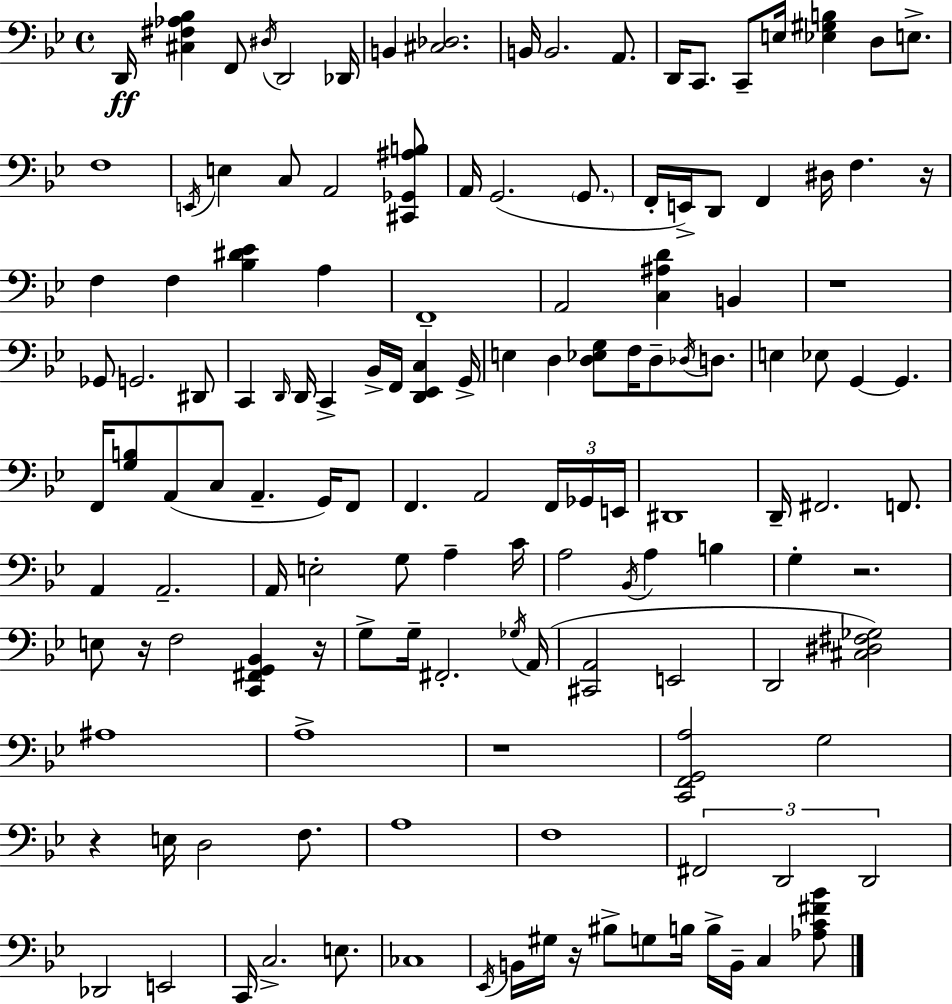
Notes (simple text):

D2/s [C#3,F#3,Ab3,Bb3]/q F2/e {D#3/s} D2/h Db2/s B2/q [C#3,Db3]/h. B2/s B2/h. A2/e. D2/s C2/e. C2/e E3/s [Eb3,G#3,B3]/q D3/e E3/e. F3/w {E2/s} E3/q C3/e A2/h [C#2,Gb2,A#3,B3]/e A2/s G2/h. G2/e. F2/s E2/s D2/e F2/q D#3/s F3/q. R/s F3/q F3/q [Bb3,D#4,Eb4]/q A3/q F2/w A2/h [C3,A#3,D4]/q B2/q R/w Gb2/e G2/h. D#2/e C2/q {D2/s} D2/s C2/q Bb2/s F2/s [D2,Eb2,C3]/q G2/s E3/q D3/q [D3,Eb3,G3]/e F3/s D3/e {Db3/s} D3/e. E3/q Eb3/e G2/q G2/q. F2/s [G3,B3]/e A2/e C3/e A2/q. G2/s F2/e F2/q. A2/h 3(F2/s Gb2/s E2/s) D#2/w D2/s F#2/h. F2/e. A2/q A2/h. A2/s E3/h G3/e A3/q C4/s A3/h {Bb2/s} A3/q B3/q G3/q R/h. E3/e R/s F3/h [C2,F#2,G2,Bb2]/q R/s G3/e G3/s F#2/h. {Gb3/s} A2/s [C#2,A2]/h E2/h D2/h [C#3,D#3,F#3,Gb3]/h A#3/w A3/w R/w [C2,F2,G2,A3]/h G3/h R/q E3/s D3/h F3/e. A3/w F3/w 3(F#2/h D2/h D2/h) Db2/h E2/h C2/s C3/h. E3/e. Cb3/w {Eb2/s} B2/s G#3/s R/s B#3/e G3/e B3/s B3/s B2/s C3/q [Ab3,C4,F#4,Bb4]/e